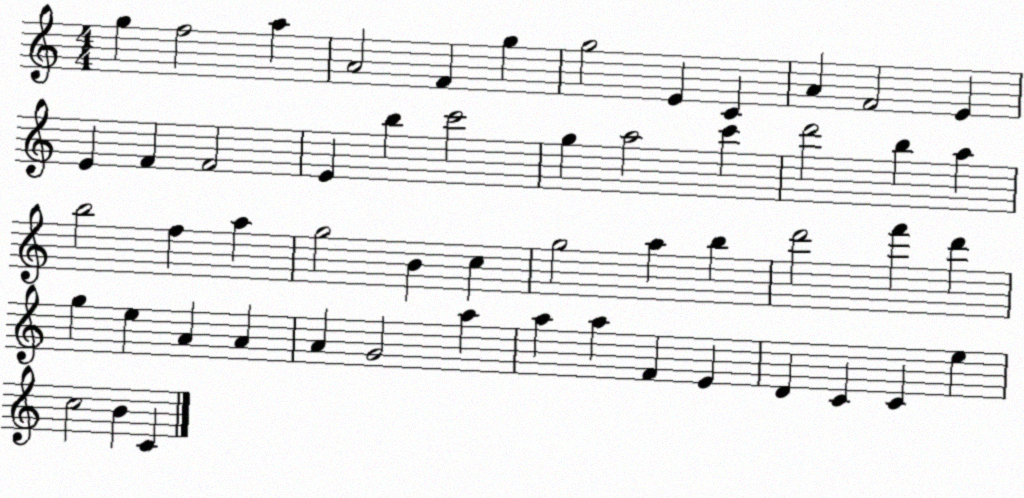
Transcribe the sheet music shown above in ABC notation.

X:1
T:
M:4/4
L:1/8
K:C
g2 f4 a2 | A4 F2 g2 | g4 E2 C2 | A2 F4 E2 |
E2 F2 F4 | E2 b2 c'4 | g2 a4 c'2 | d'4 b2 a2 |
b4 f2 a2 | g4 B2 c2 | g4 a2 b2 | d'4 f'2 d'2 |
g2 e2 A2 A2 | A2 G4 a2 | a2 a2 F2 E2 | D2 C2 C2 e2 |
c4 B2 C2 |]